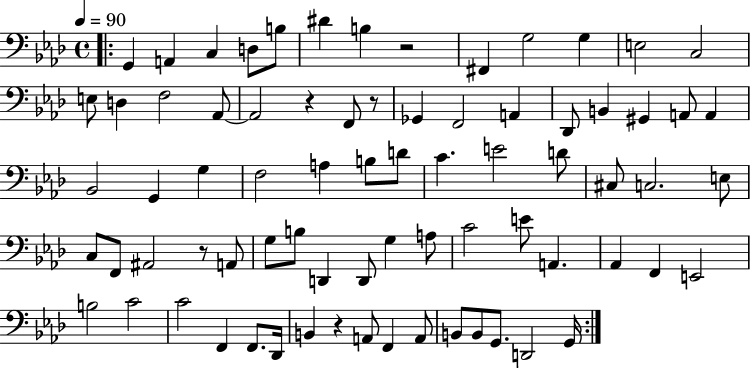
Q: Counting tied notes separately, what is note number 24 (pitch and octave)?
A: G#2